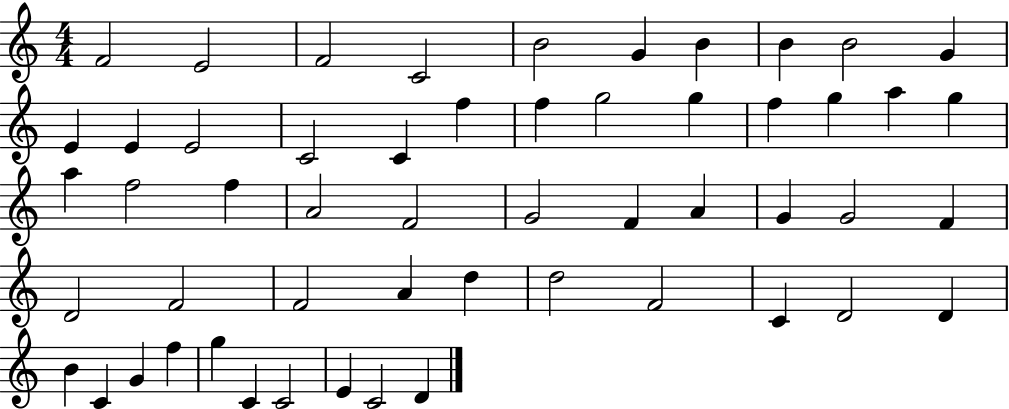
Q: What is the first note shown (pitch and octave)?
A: F4